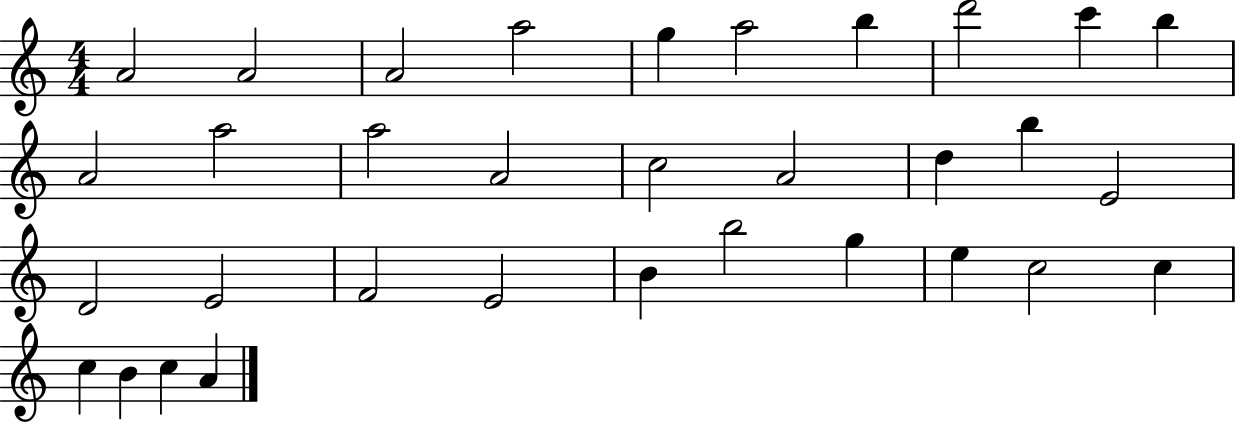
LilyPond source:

{
  \clef treble
  \numericTimeSignature
  \time 4/4
  \key c \major
  a'2 a'2 | a'2 a''2 | g''4 a''2 b''4 | d'''2 c'''4 b''4 | \break a'2 a''2 | a''2 a'2 | c''2 a'2 | d''4 b''4 e'2 | \break d'2 e'2 | f'2 e'2 | b'4 b''2 g''4 | e''4 c''2 c''4 | \break c''4 b'4 c''4 a'4 | \bar "|."
}